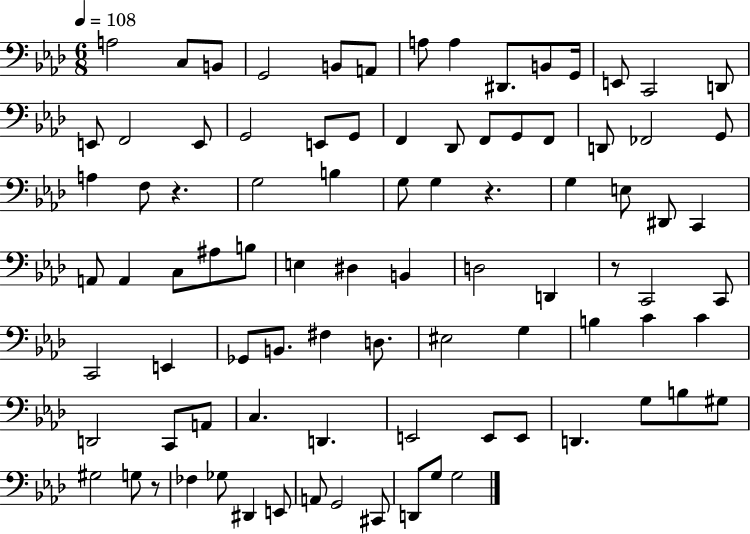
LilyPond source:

{
  \clef bass
  \numericTimeSignature
  \time 6/8
  \key aes \major
  \tempo 4 = 108
  a2 c8 b,8 | g,2 b,8 a,8 | a8 a4 dis,8. b,8 g,16 | e,8 c,2 d,8 | \break e,8 f,2 e,8 | g,2 e,8 g,8 | f,4 des,8 f,8 g,8 f,8 | d,8 fes,2 g,8 | \break a4 f8 r4. | g2 b4 | g8 g4 r4. | g4 e8 dis,8 c,4 | \break a,8 a,4 c8 ais8 b8 | e4 dis4 b,4 | d2 d,4 | r8 c,2 c,8 | \break c,2 e,4 | ges,8 b,8. fis4 d8. | eis2 g4 | b4 c'4 c'4 | \break d,2 c,8 a,8 | c4. d,4. | e,2 e,8 e,8 | d,4. g8 b8 gis8 | \break gis2 g8 r8 | fes4 ges8 dis,4 e,8 | a,8 g,2 cis,8 | d,8 g8 g2 | \break \bar "|."
}